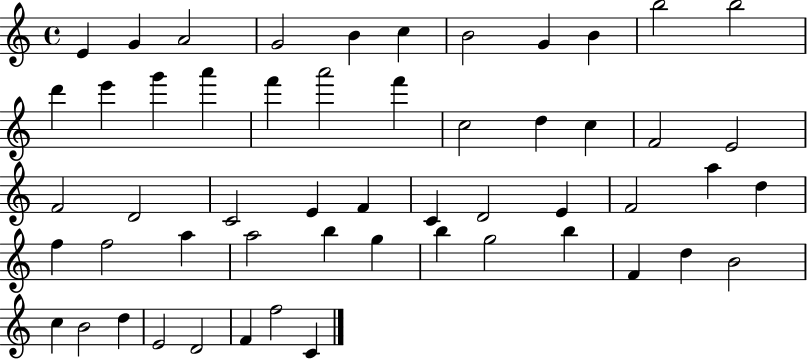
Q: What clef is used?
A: treble